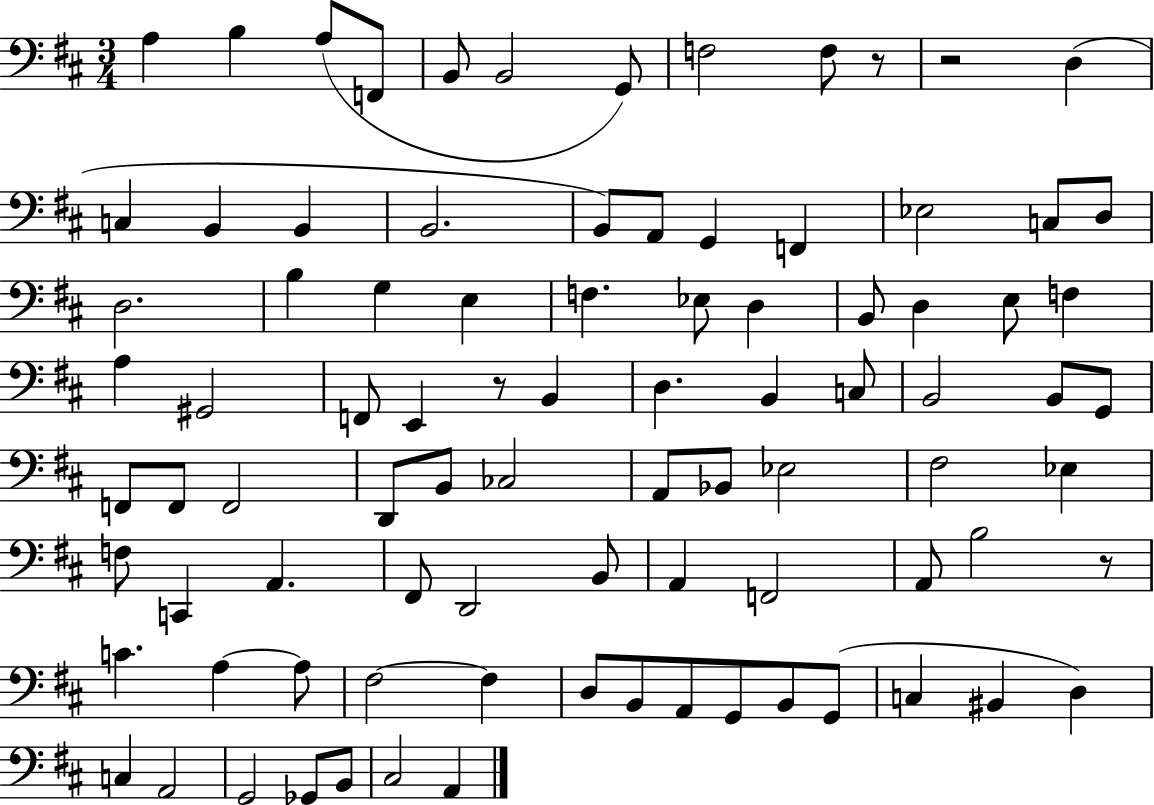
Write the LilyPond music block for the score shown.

{
  \clef bass
  \numericTimeSignature
  \time 3/4
  \key d \major
  a4 b4 a8( f,8 | b,8 b,2 g,8) | f2 f8 r8 | r2 d4( | \break c4 b,4 b,4 | b,2. | b,8) a,8 g,4 f,4 | ees2 c8 d8 | \break d2. | b4 g4 e4 | f4. ees8 d4 | b,8 d4 e8 f4 | \break a4 gis,2 | f,8 e,4 r8 b,4 | d4. b,4 c8 | b,2 b,8 g,8 | \break f,8 f,8 f,2 | d,8 b,8 ces2 | a,8 bes,8 ees2 | fis2 ees4 | \break f8 c,4 a,4. | fis,8 d,2 b,8 | a,4 f,2 | a,8 b2 r8 | \break c'4. a4~ a8 | fis2~ fis4 | d8 b,8 a,8 g,8 b,8 g,8( | c4 bis,4 d4) | \break c4 a,2 | g,2 ges,8 b,8 | cis2 a,4 | \bar "|."
}